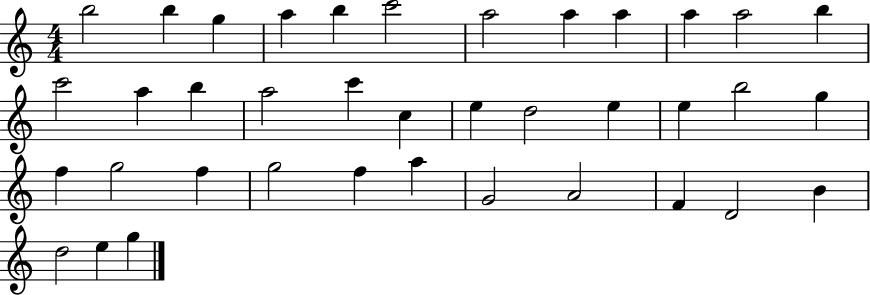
X:1
T:
M:4/4
L:1/8
K:C
b4 b2 g2 | a2 b2 c'4 | a4 a2 a2 | a2 a4 b2 |
c'4 a2 b2 | a4 c'2 c2 | e2 d4 e2 | e2 b4 g2 |
f2 g4 f2 | g4 f2 a2 | G4 A4 | F2 D4 B2 |
d4 e2 g2 |]